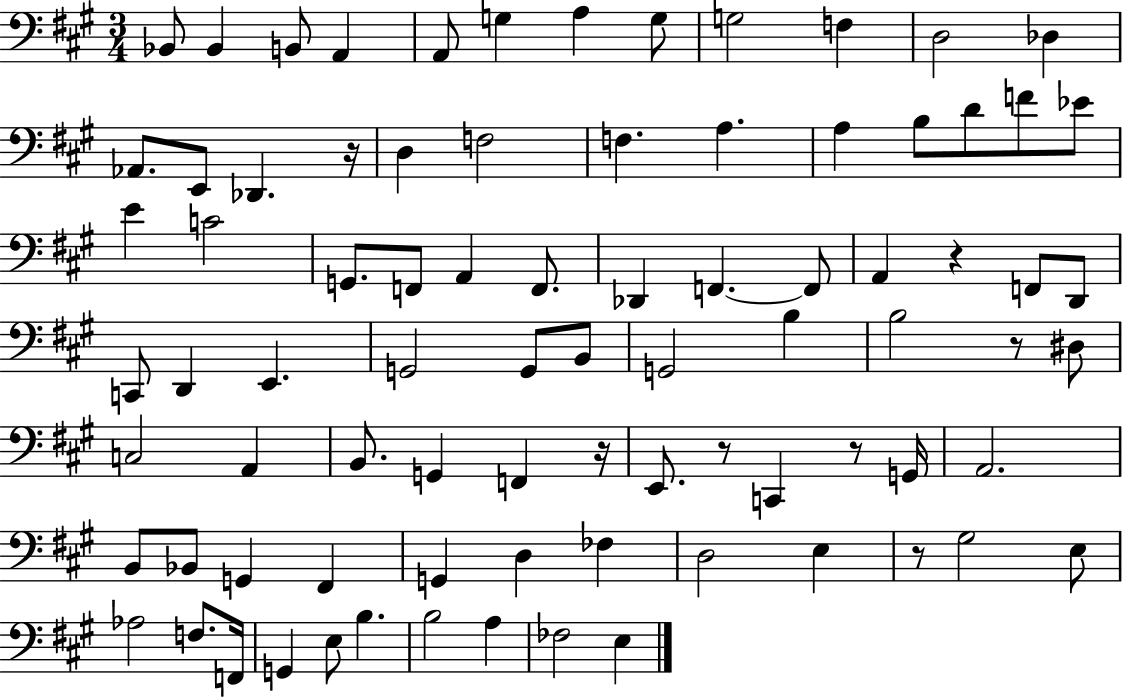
Bb2/e Bb2/q B2/e A2/q A2/e G3/q A3/q G3/e G3/h F3/q D3/h Db3/q Ab2/e. E2/e Db2/q. R/s D3/q F3/h F3/q. A3/q. A3/q B3/e D4/e F4/e Eb4/e E4/q C4/h G2/e. F2/e A2/q F2/e. Db2/q F2/q. F2/e A2/q R/q F2/e D2/e C2/e D2/q E2/q. G2/h G2/e B2/e G2/h B3/q B3/h R/e D#3/e C3/h A2/q B2/e. G2/q F2/q R/s E2/e. R/e C2/q R/e G2/s A2/h. B2/e Bb2/e G2/q F#2/q G2/q D3/q Fb3/q D3/h E3/q R/e G#3/h E3/e Ab3/h F3/e. F2/s G2/q E3/e B3/q. B3/h A3/q Fb3/h E3/q